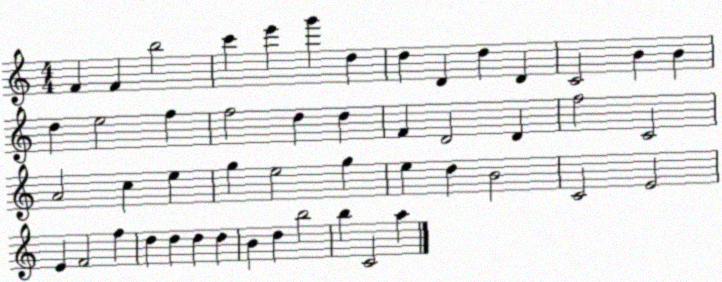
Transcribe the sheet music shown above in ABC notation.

X:1
T:
M:4/4
L:1/8
K:C
F2 F2 b4 | c'2 e'2 g'2 d2 | d2 D2 d2 D2 | C4 B2 B2 |
d2 e4 f2 | f4 d2 d2 | F2 D4 D2 | f4 C4 |
A4 c2 e2 | g2 e4 g2 | e2 d2 B4 | C4 E4 |
E2 F4 f2 | d2 d2 d2 d2 | B2 d2 b4 | b2 C4 a2 |]